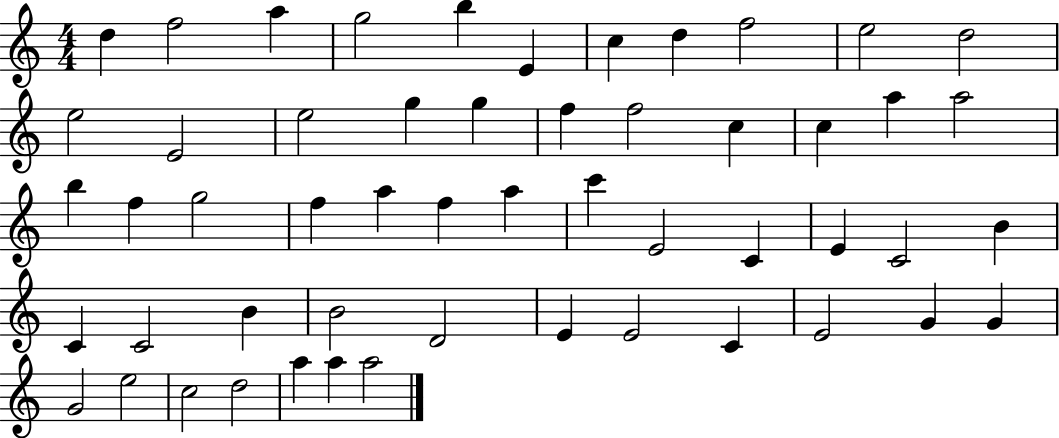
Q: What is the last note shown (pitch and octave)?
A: A5